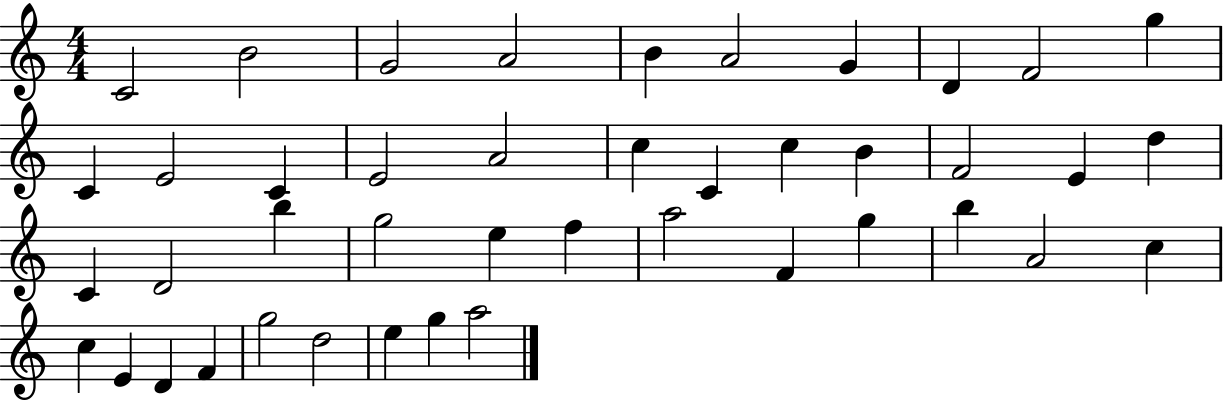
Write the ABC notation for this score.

X:1
T:
M:4/4
L:1/8
K:C
C4 B4 | G4 A4 | B2 A4 G2 | D2 F4 g2 |
C2 E4 C2 | E4 A4 | c2 C2 c2 B2 | F4 E2 d2 |
C2 D4 b2 | g4 e2 f2 | a4 F2 g2 | b2 A4 c2 |
c2 E2 D2 F2 | g4 d4 | e2 g2 a4 |]